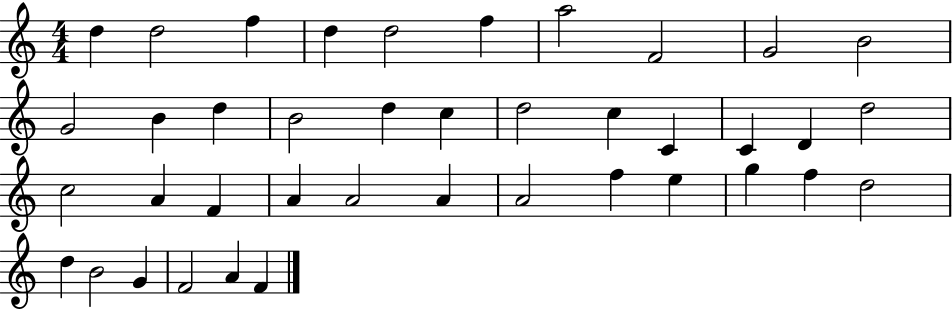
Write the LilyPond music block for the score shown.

{
  \clef treble
  \numericTimeSignature
  \time 4/4
  \key c \major
  d''4 d''2 f''4 | d''4 d''2 f''4 | a''2 f'2 | g'2 b'2 | \break g'2 b'4 d''4 | b'2 d''4 c''4 | d''2 c''4 c'4 | c'4 d'4 d''2 | \break c''2 a'4 f'4 | a'4 a'2 a'4 | a'2 f''4 e''4 | g''4 f''4 d''2 | \break d''4 b'2 g'4 | f'2 a'4 f'4 | \bar "|."
}